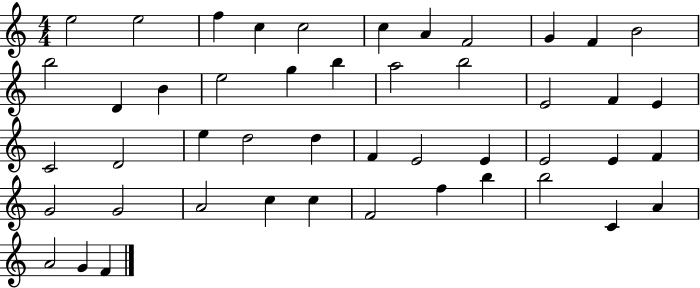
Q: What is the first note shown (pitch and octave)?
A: E5